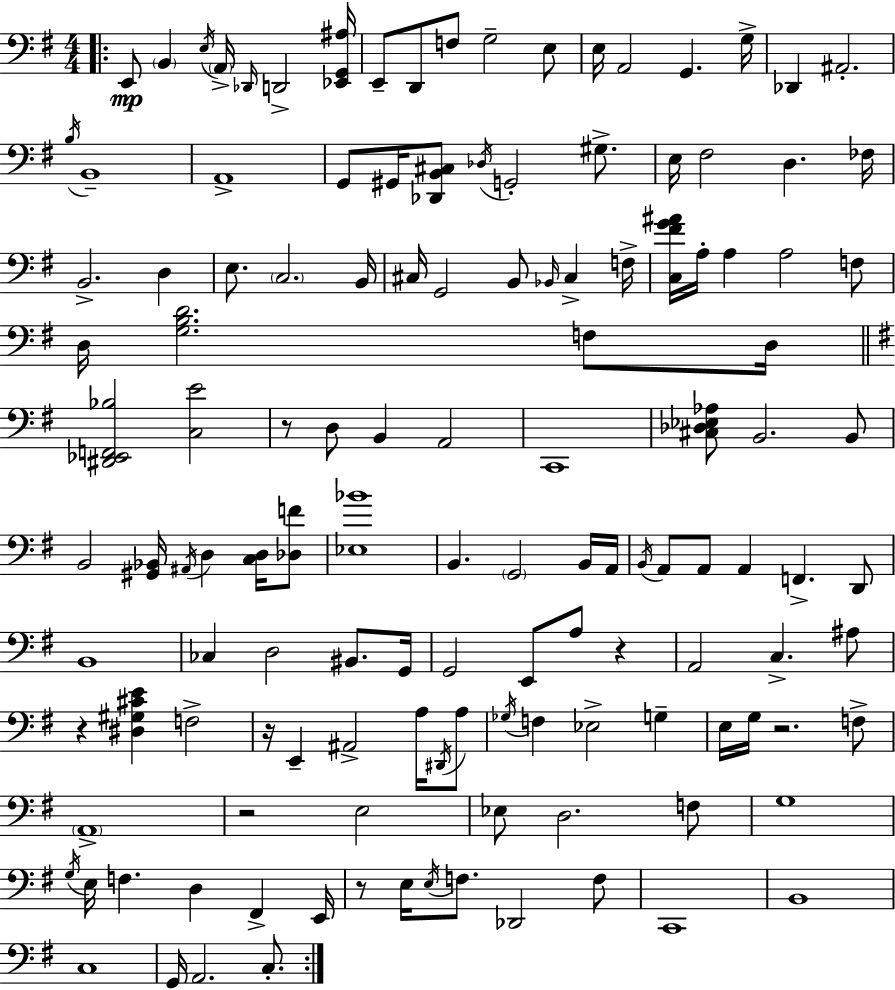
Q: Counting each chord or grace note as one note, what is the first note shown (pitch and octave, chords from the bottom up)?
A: E2